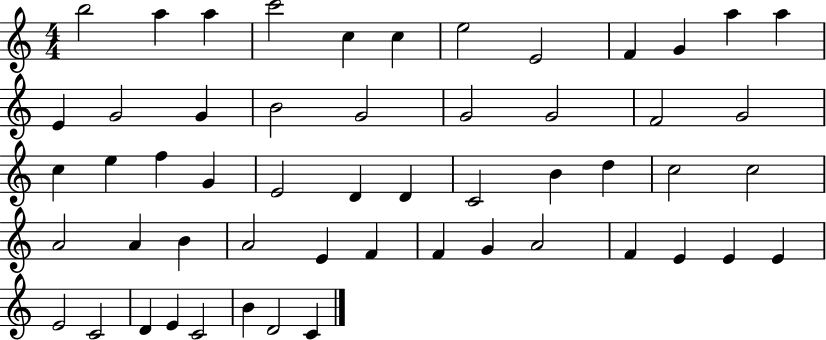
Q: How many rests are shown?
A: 0